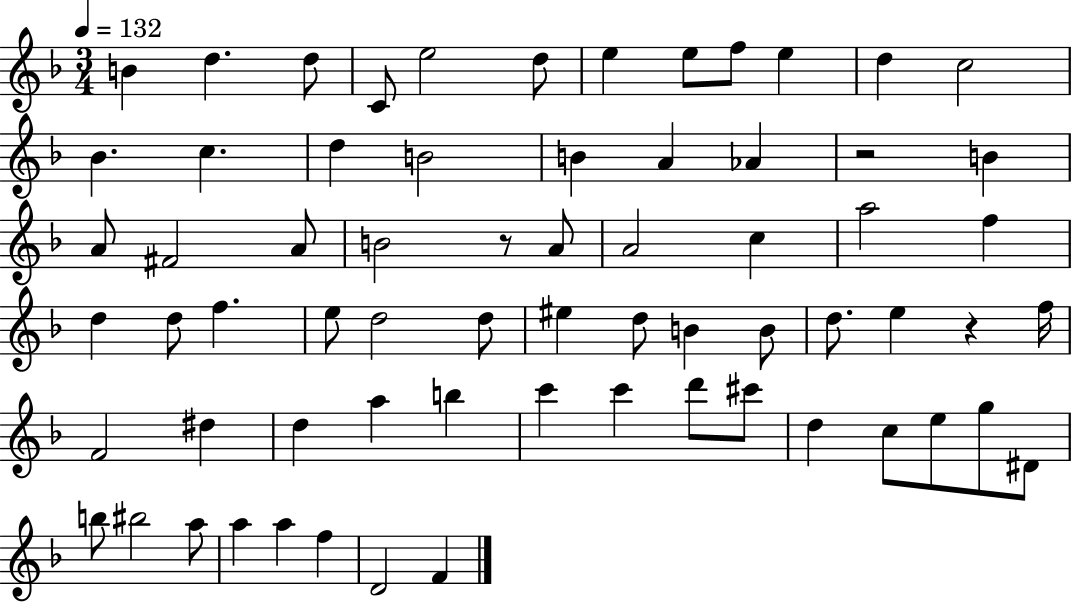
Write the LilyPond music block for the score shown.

{
  \clef treble
  \numericTimeSignature
  \time 3/4
  \key f \major
  \tempo 4 = 132
  b'4 d''4. d''8 | c'8 e''2 d''8 | e''4 e''8 f''8 e''4 | d''4 c''2 | \break bes'4. c''4. | d''4 b'2 | b'4 a'4 aes'4 | r2 b'4 | \break a'8 fis'2 a'8 | b'2 r8 a'8 | a'2 c''4 | a''2 f''4 | \break d''4 d''8 f''4. | e''8 d''2 d''8 | eis''4 d''8 b'4 b'8 | d''8. e''4 r4 f''16 | \break f'2 dis''4 | d''4 a''4 b''4 | c'''4 c'''4 d'''8 cis'''8 | d''4 c''8 e''8 g''8 dis'8 | \break b''8 bis''2 a''8 | a''4 a''4 f''4 | d'2 f'4 | \bar "|."
}